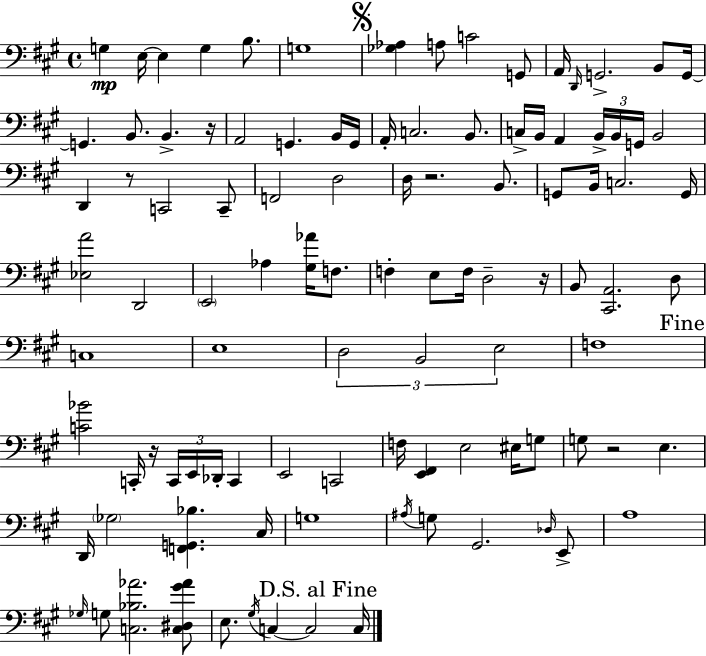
G3/q E3/s E3/q G3/q B3/e. G3/w [Gb3,Ab3]/q A3/e C4/h G2/e A2/s {D2/s} G2/h. B2/e G2/s G2/q. B2/e. B2/q. R/s A2/h G2/q. B2/s G2/s A2/s C3/h. B2/e. C3/s B2/s A2/q 3(B2/s B2/s G2/s) B2/h D2/q R/e C2/h C2/e F2/h D3/h D3/s R/h. B2/e. G2/e B2/s C3/h. G2/s [Eb3,A4]/h D2/h E2/h Ab3/q [G#3,Ab4]/s F3/e. F3/q E3/e F3/s D3/h R/s B2/e [C#2,A2]/h. D3/e C3/w E3/w 3(D3/h B2/h E3/h) F3/w [C4,Bb4]/h C2/s R/s 3(C2/s E2/s Db2/s) C2/q E2/h C2/h F3/s [E2,F#2]/q E3/h E#3/s G3/e G3/e R/h E3/q. D2/s Gb3/h [F2,G2,Bb3]/q. C#3/s G3/w {A#3/s} G3/e G#2/h. {Db3/s} E2/e A3/w {Gb3/s} G3/e [C3,Bb3,Ab4]/h. [C3,D#3,G#4,Ab4]/e E3/e. {G#3/s} C3/q C3/h C3/s